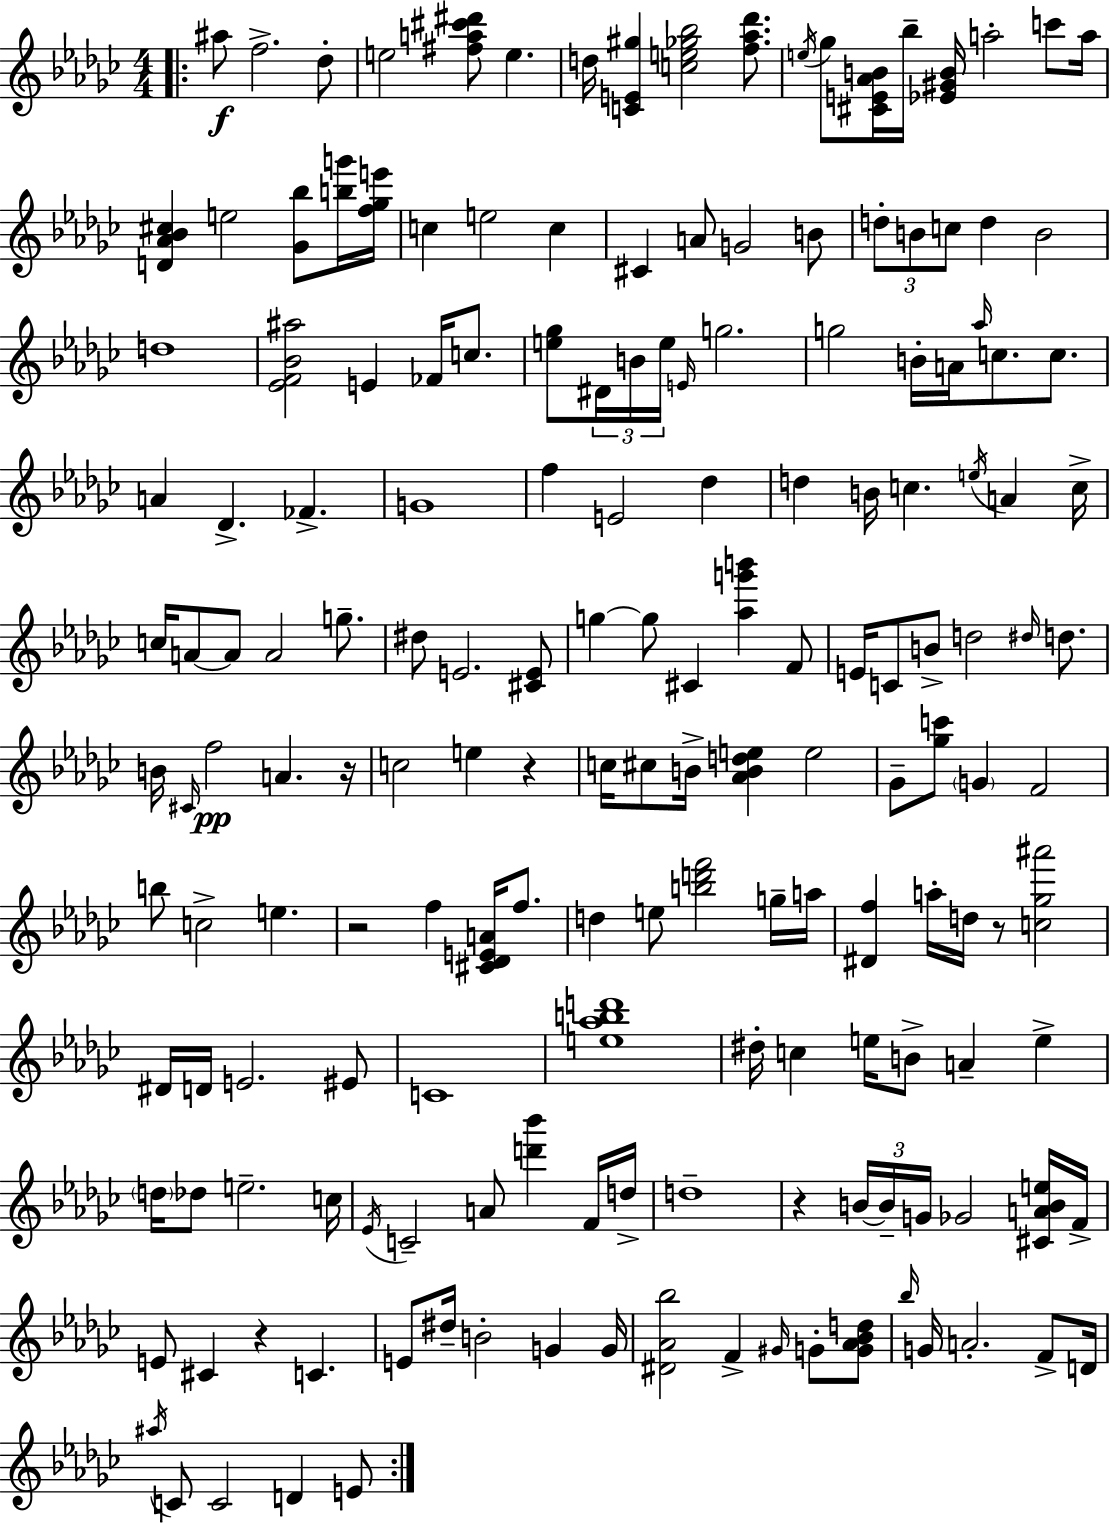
{
  \clef treble
  \numericTimeSignature
  \time 4/4
  \key ees \minor
  \repeat volta 2 { \bar ".|:" ais''8\f f''2.-> des''8-. | e''2 <fis'' a'' cis''' dis'''>8 e''4. | d''16 <c' e' gis''>4 <c'' e'' ges'' bes''>2 <f'' aes'' des'''>8. | \acciaccatura { e''16 } ges''8 <cis' e' aes' b'>16 bes''16-- <ees' gis' b'>16 a''2-. c'''8 a''16 | \break <d' aes' bes' cis''>4 e''2 <ges' bes''>8 <b'' g'''>16 <f'' ges'' e'''>16 | c''4 e''2 c''4 | cis'4 a'8 g'2 b'8 | \tuplet 3/2 { d''8-. b'8 c''8 } d''4 b'2 | \break d''1 | <ees' f' bes' ais''>2 e'4 fes'16 c''8. | <e'' ges''>8 \tuplet 3/2 { dis'16 b'16 e''16 } \grace { e'16 } g''2. | g''2 b'16-. a'16 \grace { aes''16 } c''8. c''8. | \break a'4 des'4.-> fes'4.-> | g'1 | f''4 e'2 des''4 | d''4 b'16 c''4. \acciaccatura { e''16 } a'4 c''16-> | \break c''16 a'8~ a'8 a'2 g''8.-- | dis''8 e'2. <cis' e'>8 | g''4~ g''8 cis'4 <aes'' g''' b'''>4 f'8 | e'16 c'8 b'8-> d''2 \grace { dis''16 } d''8. | \break b'16 \grace { cis'16 } f''2\pp a'4. r16 | c''2 e''4 r4 | c''16 cis''8 b'16-> <aes' b' d'' e''>4 e''2 | ges'8-- <ges'' c'''>8 \parenthesize g'4 f'2 | \break b''8 c''2-> e''4. | r2 f''4 <cis' des' e' a'>16 f''8. | d''4 e''8 <b'' d''' f'''>2 g''16-- a''16 | <dis' f''>4 a''16-. d''16 r8 <c'' ges'' ais'''>2 | \break dis'16 d'16 e'2. eis'8 | c'1 | <e'' aes'' b'' d'''>1 | dis''16-. c''4 e''16 b'8-> a'4-- e''4-> | \break \parenthesize d''16 des''8 e''2.-- c''16 | \acciaccatura { ees'16 } c'2-- a'8 <d''' bes'''>4 f'16 d''16-> | d''1-- | r4 \tuplet 3/2 { b'16~ b'16-- g'16 } ges'2 <cis' a' b' e''>16 f'16-> | \break e'8 cis'4 r4 c'4. | e'8 dis''16-- b'2-. g'4 g'16 | <dis' aes' bes''>2 f'4-> \grace { gis'16 } g'8-. <g' aes' bes' d''>8 | \grace { bes''16 } g'16 a'2.-. f'8-> d'16 | \break \acciaccatura { ais''16 } c'8 c'2 d'4 e'8 | }
}